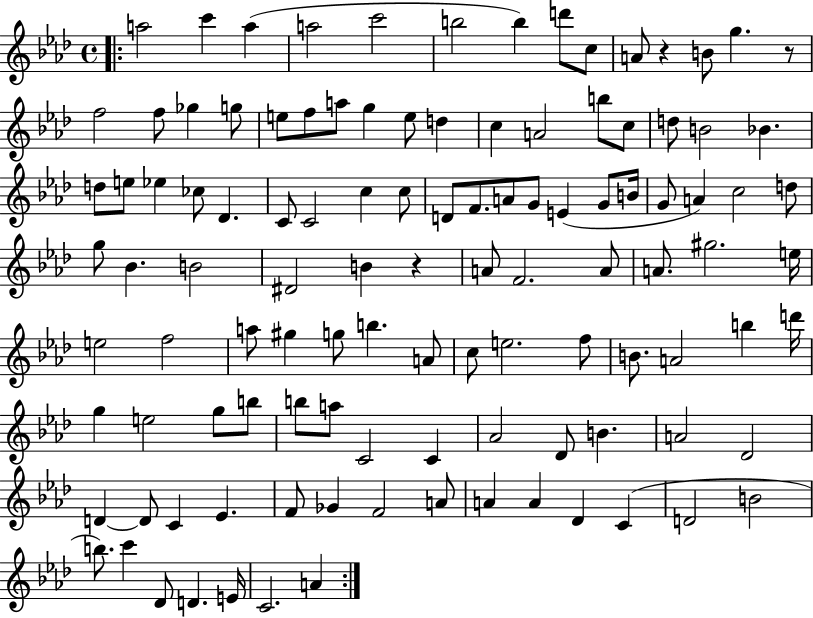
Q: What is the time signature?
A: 4/4